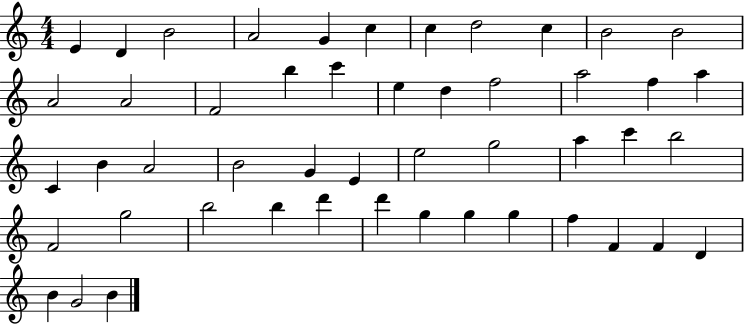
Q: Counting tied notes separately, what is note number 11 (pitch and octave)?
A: B4